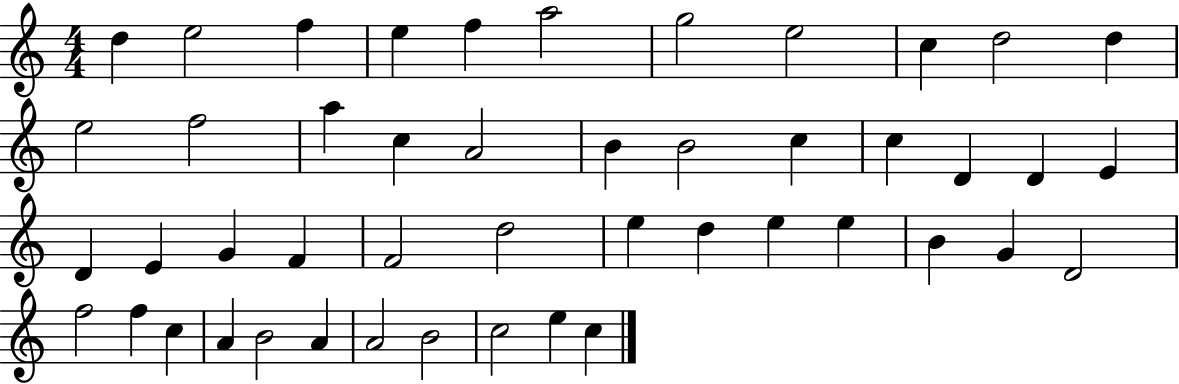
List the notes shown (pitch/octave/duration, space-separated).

D5/q E5/h F5/q E5/q F5/q A5/h G5/h E5/h C5/q D5/h D5/q E5/h F5/h A5/q C5/q A4/h B4/q B4/h C5/q C5/q D4/q D4/q E4/q D4/q E4/q G4/q F4/q F4/h D5/h E5/q D5/q E5/q E5/q B4/q G4/q D4/h F5/h F5/q C5/q A4/q B4/h A4/q A4/h B4/h C5/h E5/q C5/q